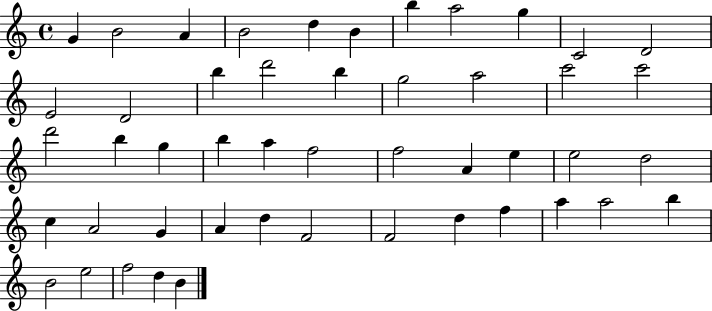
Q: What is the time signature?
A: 4/4